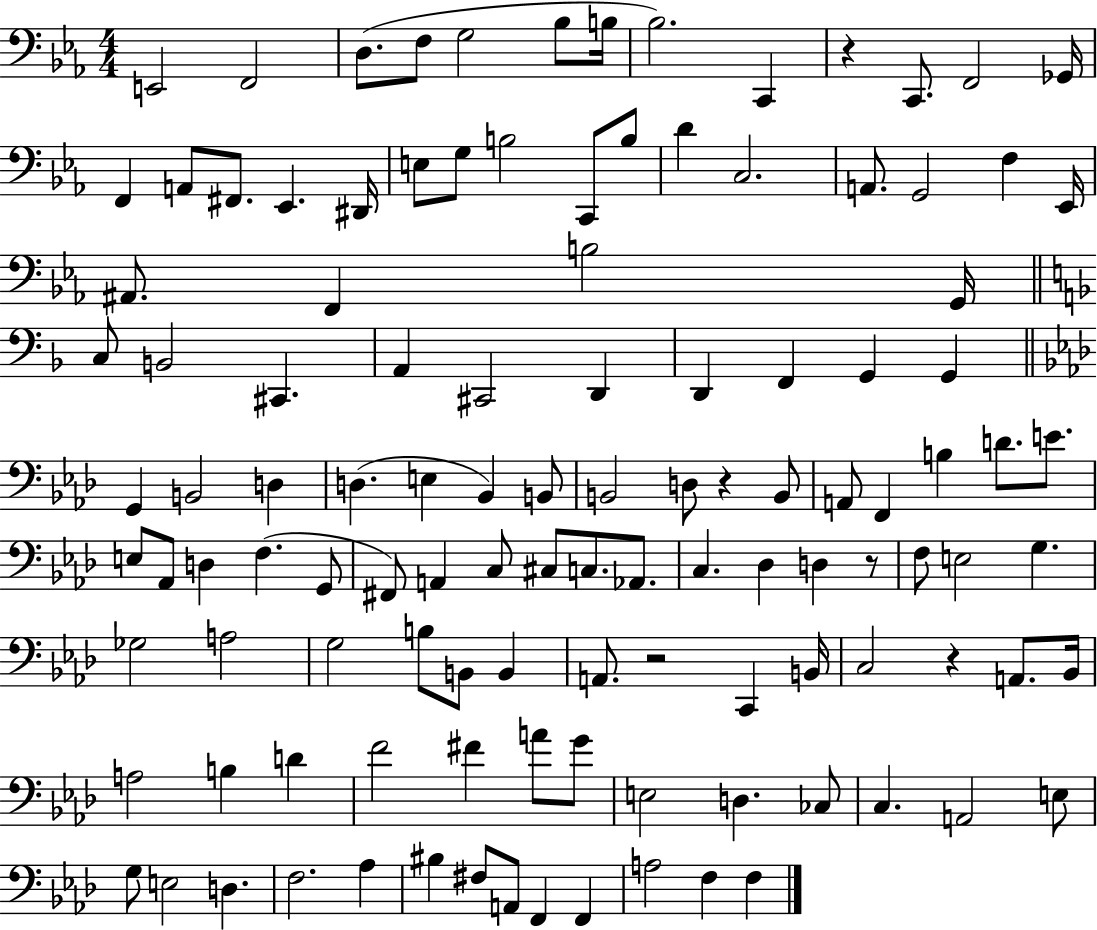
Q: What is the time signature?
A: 4/4